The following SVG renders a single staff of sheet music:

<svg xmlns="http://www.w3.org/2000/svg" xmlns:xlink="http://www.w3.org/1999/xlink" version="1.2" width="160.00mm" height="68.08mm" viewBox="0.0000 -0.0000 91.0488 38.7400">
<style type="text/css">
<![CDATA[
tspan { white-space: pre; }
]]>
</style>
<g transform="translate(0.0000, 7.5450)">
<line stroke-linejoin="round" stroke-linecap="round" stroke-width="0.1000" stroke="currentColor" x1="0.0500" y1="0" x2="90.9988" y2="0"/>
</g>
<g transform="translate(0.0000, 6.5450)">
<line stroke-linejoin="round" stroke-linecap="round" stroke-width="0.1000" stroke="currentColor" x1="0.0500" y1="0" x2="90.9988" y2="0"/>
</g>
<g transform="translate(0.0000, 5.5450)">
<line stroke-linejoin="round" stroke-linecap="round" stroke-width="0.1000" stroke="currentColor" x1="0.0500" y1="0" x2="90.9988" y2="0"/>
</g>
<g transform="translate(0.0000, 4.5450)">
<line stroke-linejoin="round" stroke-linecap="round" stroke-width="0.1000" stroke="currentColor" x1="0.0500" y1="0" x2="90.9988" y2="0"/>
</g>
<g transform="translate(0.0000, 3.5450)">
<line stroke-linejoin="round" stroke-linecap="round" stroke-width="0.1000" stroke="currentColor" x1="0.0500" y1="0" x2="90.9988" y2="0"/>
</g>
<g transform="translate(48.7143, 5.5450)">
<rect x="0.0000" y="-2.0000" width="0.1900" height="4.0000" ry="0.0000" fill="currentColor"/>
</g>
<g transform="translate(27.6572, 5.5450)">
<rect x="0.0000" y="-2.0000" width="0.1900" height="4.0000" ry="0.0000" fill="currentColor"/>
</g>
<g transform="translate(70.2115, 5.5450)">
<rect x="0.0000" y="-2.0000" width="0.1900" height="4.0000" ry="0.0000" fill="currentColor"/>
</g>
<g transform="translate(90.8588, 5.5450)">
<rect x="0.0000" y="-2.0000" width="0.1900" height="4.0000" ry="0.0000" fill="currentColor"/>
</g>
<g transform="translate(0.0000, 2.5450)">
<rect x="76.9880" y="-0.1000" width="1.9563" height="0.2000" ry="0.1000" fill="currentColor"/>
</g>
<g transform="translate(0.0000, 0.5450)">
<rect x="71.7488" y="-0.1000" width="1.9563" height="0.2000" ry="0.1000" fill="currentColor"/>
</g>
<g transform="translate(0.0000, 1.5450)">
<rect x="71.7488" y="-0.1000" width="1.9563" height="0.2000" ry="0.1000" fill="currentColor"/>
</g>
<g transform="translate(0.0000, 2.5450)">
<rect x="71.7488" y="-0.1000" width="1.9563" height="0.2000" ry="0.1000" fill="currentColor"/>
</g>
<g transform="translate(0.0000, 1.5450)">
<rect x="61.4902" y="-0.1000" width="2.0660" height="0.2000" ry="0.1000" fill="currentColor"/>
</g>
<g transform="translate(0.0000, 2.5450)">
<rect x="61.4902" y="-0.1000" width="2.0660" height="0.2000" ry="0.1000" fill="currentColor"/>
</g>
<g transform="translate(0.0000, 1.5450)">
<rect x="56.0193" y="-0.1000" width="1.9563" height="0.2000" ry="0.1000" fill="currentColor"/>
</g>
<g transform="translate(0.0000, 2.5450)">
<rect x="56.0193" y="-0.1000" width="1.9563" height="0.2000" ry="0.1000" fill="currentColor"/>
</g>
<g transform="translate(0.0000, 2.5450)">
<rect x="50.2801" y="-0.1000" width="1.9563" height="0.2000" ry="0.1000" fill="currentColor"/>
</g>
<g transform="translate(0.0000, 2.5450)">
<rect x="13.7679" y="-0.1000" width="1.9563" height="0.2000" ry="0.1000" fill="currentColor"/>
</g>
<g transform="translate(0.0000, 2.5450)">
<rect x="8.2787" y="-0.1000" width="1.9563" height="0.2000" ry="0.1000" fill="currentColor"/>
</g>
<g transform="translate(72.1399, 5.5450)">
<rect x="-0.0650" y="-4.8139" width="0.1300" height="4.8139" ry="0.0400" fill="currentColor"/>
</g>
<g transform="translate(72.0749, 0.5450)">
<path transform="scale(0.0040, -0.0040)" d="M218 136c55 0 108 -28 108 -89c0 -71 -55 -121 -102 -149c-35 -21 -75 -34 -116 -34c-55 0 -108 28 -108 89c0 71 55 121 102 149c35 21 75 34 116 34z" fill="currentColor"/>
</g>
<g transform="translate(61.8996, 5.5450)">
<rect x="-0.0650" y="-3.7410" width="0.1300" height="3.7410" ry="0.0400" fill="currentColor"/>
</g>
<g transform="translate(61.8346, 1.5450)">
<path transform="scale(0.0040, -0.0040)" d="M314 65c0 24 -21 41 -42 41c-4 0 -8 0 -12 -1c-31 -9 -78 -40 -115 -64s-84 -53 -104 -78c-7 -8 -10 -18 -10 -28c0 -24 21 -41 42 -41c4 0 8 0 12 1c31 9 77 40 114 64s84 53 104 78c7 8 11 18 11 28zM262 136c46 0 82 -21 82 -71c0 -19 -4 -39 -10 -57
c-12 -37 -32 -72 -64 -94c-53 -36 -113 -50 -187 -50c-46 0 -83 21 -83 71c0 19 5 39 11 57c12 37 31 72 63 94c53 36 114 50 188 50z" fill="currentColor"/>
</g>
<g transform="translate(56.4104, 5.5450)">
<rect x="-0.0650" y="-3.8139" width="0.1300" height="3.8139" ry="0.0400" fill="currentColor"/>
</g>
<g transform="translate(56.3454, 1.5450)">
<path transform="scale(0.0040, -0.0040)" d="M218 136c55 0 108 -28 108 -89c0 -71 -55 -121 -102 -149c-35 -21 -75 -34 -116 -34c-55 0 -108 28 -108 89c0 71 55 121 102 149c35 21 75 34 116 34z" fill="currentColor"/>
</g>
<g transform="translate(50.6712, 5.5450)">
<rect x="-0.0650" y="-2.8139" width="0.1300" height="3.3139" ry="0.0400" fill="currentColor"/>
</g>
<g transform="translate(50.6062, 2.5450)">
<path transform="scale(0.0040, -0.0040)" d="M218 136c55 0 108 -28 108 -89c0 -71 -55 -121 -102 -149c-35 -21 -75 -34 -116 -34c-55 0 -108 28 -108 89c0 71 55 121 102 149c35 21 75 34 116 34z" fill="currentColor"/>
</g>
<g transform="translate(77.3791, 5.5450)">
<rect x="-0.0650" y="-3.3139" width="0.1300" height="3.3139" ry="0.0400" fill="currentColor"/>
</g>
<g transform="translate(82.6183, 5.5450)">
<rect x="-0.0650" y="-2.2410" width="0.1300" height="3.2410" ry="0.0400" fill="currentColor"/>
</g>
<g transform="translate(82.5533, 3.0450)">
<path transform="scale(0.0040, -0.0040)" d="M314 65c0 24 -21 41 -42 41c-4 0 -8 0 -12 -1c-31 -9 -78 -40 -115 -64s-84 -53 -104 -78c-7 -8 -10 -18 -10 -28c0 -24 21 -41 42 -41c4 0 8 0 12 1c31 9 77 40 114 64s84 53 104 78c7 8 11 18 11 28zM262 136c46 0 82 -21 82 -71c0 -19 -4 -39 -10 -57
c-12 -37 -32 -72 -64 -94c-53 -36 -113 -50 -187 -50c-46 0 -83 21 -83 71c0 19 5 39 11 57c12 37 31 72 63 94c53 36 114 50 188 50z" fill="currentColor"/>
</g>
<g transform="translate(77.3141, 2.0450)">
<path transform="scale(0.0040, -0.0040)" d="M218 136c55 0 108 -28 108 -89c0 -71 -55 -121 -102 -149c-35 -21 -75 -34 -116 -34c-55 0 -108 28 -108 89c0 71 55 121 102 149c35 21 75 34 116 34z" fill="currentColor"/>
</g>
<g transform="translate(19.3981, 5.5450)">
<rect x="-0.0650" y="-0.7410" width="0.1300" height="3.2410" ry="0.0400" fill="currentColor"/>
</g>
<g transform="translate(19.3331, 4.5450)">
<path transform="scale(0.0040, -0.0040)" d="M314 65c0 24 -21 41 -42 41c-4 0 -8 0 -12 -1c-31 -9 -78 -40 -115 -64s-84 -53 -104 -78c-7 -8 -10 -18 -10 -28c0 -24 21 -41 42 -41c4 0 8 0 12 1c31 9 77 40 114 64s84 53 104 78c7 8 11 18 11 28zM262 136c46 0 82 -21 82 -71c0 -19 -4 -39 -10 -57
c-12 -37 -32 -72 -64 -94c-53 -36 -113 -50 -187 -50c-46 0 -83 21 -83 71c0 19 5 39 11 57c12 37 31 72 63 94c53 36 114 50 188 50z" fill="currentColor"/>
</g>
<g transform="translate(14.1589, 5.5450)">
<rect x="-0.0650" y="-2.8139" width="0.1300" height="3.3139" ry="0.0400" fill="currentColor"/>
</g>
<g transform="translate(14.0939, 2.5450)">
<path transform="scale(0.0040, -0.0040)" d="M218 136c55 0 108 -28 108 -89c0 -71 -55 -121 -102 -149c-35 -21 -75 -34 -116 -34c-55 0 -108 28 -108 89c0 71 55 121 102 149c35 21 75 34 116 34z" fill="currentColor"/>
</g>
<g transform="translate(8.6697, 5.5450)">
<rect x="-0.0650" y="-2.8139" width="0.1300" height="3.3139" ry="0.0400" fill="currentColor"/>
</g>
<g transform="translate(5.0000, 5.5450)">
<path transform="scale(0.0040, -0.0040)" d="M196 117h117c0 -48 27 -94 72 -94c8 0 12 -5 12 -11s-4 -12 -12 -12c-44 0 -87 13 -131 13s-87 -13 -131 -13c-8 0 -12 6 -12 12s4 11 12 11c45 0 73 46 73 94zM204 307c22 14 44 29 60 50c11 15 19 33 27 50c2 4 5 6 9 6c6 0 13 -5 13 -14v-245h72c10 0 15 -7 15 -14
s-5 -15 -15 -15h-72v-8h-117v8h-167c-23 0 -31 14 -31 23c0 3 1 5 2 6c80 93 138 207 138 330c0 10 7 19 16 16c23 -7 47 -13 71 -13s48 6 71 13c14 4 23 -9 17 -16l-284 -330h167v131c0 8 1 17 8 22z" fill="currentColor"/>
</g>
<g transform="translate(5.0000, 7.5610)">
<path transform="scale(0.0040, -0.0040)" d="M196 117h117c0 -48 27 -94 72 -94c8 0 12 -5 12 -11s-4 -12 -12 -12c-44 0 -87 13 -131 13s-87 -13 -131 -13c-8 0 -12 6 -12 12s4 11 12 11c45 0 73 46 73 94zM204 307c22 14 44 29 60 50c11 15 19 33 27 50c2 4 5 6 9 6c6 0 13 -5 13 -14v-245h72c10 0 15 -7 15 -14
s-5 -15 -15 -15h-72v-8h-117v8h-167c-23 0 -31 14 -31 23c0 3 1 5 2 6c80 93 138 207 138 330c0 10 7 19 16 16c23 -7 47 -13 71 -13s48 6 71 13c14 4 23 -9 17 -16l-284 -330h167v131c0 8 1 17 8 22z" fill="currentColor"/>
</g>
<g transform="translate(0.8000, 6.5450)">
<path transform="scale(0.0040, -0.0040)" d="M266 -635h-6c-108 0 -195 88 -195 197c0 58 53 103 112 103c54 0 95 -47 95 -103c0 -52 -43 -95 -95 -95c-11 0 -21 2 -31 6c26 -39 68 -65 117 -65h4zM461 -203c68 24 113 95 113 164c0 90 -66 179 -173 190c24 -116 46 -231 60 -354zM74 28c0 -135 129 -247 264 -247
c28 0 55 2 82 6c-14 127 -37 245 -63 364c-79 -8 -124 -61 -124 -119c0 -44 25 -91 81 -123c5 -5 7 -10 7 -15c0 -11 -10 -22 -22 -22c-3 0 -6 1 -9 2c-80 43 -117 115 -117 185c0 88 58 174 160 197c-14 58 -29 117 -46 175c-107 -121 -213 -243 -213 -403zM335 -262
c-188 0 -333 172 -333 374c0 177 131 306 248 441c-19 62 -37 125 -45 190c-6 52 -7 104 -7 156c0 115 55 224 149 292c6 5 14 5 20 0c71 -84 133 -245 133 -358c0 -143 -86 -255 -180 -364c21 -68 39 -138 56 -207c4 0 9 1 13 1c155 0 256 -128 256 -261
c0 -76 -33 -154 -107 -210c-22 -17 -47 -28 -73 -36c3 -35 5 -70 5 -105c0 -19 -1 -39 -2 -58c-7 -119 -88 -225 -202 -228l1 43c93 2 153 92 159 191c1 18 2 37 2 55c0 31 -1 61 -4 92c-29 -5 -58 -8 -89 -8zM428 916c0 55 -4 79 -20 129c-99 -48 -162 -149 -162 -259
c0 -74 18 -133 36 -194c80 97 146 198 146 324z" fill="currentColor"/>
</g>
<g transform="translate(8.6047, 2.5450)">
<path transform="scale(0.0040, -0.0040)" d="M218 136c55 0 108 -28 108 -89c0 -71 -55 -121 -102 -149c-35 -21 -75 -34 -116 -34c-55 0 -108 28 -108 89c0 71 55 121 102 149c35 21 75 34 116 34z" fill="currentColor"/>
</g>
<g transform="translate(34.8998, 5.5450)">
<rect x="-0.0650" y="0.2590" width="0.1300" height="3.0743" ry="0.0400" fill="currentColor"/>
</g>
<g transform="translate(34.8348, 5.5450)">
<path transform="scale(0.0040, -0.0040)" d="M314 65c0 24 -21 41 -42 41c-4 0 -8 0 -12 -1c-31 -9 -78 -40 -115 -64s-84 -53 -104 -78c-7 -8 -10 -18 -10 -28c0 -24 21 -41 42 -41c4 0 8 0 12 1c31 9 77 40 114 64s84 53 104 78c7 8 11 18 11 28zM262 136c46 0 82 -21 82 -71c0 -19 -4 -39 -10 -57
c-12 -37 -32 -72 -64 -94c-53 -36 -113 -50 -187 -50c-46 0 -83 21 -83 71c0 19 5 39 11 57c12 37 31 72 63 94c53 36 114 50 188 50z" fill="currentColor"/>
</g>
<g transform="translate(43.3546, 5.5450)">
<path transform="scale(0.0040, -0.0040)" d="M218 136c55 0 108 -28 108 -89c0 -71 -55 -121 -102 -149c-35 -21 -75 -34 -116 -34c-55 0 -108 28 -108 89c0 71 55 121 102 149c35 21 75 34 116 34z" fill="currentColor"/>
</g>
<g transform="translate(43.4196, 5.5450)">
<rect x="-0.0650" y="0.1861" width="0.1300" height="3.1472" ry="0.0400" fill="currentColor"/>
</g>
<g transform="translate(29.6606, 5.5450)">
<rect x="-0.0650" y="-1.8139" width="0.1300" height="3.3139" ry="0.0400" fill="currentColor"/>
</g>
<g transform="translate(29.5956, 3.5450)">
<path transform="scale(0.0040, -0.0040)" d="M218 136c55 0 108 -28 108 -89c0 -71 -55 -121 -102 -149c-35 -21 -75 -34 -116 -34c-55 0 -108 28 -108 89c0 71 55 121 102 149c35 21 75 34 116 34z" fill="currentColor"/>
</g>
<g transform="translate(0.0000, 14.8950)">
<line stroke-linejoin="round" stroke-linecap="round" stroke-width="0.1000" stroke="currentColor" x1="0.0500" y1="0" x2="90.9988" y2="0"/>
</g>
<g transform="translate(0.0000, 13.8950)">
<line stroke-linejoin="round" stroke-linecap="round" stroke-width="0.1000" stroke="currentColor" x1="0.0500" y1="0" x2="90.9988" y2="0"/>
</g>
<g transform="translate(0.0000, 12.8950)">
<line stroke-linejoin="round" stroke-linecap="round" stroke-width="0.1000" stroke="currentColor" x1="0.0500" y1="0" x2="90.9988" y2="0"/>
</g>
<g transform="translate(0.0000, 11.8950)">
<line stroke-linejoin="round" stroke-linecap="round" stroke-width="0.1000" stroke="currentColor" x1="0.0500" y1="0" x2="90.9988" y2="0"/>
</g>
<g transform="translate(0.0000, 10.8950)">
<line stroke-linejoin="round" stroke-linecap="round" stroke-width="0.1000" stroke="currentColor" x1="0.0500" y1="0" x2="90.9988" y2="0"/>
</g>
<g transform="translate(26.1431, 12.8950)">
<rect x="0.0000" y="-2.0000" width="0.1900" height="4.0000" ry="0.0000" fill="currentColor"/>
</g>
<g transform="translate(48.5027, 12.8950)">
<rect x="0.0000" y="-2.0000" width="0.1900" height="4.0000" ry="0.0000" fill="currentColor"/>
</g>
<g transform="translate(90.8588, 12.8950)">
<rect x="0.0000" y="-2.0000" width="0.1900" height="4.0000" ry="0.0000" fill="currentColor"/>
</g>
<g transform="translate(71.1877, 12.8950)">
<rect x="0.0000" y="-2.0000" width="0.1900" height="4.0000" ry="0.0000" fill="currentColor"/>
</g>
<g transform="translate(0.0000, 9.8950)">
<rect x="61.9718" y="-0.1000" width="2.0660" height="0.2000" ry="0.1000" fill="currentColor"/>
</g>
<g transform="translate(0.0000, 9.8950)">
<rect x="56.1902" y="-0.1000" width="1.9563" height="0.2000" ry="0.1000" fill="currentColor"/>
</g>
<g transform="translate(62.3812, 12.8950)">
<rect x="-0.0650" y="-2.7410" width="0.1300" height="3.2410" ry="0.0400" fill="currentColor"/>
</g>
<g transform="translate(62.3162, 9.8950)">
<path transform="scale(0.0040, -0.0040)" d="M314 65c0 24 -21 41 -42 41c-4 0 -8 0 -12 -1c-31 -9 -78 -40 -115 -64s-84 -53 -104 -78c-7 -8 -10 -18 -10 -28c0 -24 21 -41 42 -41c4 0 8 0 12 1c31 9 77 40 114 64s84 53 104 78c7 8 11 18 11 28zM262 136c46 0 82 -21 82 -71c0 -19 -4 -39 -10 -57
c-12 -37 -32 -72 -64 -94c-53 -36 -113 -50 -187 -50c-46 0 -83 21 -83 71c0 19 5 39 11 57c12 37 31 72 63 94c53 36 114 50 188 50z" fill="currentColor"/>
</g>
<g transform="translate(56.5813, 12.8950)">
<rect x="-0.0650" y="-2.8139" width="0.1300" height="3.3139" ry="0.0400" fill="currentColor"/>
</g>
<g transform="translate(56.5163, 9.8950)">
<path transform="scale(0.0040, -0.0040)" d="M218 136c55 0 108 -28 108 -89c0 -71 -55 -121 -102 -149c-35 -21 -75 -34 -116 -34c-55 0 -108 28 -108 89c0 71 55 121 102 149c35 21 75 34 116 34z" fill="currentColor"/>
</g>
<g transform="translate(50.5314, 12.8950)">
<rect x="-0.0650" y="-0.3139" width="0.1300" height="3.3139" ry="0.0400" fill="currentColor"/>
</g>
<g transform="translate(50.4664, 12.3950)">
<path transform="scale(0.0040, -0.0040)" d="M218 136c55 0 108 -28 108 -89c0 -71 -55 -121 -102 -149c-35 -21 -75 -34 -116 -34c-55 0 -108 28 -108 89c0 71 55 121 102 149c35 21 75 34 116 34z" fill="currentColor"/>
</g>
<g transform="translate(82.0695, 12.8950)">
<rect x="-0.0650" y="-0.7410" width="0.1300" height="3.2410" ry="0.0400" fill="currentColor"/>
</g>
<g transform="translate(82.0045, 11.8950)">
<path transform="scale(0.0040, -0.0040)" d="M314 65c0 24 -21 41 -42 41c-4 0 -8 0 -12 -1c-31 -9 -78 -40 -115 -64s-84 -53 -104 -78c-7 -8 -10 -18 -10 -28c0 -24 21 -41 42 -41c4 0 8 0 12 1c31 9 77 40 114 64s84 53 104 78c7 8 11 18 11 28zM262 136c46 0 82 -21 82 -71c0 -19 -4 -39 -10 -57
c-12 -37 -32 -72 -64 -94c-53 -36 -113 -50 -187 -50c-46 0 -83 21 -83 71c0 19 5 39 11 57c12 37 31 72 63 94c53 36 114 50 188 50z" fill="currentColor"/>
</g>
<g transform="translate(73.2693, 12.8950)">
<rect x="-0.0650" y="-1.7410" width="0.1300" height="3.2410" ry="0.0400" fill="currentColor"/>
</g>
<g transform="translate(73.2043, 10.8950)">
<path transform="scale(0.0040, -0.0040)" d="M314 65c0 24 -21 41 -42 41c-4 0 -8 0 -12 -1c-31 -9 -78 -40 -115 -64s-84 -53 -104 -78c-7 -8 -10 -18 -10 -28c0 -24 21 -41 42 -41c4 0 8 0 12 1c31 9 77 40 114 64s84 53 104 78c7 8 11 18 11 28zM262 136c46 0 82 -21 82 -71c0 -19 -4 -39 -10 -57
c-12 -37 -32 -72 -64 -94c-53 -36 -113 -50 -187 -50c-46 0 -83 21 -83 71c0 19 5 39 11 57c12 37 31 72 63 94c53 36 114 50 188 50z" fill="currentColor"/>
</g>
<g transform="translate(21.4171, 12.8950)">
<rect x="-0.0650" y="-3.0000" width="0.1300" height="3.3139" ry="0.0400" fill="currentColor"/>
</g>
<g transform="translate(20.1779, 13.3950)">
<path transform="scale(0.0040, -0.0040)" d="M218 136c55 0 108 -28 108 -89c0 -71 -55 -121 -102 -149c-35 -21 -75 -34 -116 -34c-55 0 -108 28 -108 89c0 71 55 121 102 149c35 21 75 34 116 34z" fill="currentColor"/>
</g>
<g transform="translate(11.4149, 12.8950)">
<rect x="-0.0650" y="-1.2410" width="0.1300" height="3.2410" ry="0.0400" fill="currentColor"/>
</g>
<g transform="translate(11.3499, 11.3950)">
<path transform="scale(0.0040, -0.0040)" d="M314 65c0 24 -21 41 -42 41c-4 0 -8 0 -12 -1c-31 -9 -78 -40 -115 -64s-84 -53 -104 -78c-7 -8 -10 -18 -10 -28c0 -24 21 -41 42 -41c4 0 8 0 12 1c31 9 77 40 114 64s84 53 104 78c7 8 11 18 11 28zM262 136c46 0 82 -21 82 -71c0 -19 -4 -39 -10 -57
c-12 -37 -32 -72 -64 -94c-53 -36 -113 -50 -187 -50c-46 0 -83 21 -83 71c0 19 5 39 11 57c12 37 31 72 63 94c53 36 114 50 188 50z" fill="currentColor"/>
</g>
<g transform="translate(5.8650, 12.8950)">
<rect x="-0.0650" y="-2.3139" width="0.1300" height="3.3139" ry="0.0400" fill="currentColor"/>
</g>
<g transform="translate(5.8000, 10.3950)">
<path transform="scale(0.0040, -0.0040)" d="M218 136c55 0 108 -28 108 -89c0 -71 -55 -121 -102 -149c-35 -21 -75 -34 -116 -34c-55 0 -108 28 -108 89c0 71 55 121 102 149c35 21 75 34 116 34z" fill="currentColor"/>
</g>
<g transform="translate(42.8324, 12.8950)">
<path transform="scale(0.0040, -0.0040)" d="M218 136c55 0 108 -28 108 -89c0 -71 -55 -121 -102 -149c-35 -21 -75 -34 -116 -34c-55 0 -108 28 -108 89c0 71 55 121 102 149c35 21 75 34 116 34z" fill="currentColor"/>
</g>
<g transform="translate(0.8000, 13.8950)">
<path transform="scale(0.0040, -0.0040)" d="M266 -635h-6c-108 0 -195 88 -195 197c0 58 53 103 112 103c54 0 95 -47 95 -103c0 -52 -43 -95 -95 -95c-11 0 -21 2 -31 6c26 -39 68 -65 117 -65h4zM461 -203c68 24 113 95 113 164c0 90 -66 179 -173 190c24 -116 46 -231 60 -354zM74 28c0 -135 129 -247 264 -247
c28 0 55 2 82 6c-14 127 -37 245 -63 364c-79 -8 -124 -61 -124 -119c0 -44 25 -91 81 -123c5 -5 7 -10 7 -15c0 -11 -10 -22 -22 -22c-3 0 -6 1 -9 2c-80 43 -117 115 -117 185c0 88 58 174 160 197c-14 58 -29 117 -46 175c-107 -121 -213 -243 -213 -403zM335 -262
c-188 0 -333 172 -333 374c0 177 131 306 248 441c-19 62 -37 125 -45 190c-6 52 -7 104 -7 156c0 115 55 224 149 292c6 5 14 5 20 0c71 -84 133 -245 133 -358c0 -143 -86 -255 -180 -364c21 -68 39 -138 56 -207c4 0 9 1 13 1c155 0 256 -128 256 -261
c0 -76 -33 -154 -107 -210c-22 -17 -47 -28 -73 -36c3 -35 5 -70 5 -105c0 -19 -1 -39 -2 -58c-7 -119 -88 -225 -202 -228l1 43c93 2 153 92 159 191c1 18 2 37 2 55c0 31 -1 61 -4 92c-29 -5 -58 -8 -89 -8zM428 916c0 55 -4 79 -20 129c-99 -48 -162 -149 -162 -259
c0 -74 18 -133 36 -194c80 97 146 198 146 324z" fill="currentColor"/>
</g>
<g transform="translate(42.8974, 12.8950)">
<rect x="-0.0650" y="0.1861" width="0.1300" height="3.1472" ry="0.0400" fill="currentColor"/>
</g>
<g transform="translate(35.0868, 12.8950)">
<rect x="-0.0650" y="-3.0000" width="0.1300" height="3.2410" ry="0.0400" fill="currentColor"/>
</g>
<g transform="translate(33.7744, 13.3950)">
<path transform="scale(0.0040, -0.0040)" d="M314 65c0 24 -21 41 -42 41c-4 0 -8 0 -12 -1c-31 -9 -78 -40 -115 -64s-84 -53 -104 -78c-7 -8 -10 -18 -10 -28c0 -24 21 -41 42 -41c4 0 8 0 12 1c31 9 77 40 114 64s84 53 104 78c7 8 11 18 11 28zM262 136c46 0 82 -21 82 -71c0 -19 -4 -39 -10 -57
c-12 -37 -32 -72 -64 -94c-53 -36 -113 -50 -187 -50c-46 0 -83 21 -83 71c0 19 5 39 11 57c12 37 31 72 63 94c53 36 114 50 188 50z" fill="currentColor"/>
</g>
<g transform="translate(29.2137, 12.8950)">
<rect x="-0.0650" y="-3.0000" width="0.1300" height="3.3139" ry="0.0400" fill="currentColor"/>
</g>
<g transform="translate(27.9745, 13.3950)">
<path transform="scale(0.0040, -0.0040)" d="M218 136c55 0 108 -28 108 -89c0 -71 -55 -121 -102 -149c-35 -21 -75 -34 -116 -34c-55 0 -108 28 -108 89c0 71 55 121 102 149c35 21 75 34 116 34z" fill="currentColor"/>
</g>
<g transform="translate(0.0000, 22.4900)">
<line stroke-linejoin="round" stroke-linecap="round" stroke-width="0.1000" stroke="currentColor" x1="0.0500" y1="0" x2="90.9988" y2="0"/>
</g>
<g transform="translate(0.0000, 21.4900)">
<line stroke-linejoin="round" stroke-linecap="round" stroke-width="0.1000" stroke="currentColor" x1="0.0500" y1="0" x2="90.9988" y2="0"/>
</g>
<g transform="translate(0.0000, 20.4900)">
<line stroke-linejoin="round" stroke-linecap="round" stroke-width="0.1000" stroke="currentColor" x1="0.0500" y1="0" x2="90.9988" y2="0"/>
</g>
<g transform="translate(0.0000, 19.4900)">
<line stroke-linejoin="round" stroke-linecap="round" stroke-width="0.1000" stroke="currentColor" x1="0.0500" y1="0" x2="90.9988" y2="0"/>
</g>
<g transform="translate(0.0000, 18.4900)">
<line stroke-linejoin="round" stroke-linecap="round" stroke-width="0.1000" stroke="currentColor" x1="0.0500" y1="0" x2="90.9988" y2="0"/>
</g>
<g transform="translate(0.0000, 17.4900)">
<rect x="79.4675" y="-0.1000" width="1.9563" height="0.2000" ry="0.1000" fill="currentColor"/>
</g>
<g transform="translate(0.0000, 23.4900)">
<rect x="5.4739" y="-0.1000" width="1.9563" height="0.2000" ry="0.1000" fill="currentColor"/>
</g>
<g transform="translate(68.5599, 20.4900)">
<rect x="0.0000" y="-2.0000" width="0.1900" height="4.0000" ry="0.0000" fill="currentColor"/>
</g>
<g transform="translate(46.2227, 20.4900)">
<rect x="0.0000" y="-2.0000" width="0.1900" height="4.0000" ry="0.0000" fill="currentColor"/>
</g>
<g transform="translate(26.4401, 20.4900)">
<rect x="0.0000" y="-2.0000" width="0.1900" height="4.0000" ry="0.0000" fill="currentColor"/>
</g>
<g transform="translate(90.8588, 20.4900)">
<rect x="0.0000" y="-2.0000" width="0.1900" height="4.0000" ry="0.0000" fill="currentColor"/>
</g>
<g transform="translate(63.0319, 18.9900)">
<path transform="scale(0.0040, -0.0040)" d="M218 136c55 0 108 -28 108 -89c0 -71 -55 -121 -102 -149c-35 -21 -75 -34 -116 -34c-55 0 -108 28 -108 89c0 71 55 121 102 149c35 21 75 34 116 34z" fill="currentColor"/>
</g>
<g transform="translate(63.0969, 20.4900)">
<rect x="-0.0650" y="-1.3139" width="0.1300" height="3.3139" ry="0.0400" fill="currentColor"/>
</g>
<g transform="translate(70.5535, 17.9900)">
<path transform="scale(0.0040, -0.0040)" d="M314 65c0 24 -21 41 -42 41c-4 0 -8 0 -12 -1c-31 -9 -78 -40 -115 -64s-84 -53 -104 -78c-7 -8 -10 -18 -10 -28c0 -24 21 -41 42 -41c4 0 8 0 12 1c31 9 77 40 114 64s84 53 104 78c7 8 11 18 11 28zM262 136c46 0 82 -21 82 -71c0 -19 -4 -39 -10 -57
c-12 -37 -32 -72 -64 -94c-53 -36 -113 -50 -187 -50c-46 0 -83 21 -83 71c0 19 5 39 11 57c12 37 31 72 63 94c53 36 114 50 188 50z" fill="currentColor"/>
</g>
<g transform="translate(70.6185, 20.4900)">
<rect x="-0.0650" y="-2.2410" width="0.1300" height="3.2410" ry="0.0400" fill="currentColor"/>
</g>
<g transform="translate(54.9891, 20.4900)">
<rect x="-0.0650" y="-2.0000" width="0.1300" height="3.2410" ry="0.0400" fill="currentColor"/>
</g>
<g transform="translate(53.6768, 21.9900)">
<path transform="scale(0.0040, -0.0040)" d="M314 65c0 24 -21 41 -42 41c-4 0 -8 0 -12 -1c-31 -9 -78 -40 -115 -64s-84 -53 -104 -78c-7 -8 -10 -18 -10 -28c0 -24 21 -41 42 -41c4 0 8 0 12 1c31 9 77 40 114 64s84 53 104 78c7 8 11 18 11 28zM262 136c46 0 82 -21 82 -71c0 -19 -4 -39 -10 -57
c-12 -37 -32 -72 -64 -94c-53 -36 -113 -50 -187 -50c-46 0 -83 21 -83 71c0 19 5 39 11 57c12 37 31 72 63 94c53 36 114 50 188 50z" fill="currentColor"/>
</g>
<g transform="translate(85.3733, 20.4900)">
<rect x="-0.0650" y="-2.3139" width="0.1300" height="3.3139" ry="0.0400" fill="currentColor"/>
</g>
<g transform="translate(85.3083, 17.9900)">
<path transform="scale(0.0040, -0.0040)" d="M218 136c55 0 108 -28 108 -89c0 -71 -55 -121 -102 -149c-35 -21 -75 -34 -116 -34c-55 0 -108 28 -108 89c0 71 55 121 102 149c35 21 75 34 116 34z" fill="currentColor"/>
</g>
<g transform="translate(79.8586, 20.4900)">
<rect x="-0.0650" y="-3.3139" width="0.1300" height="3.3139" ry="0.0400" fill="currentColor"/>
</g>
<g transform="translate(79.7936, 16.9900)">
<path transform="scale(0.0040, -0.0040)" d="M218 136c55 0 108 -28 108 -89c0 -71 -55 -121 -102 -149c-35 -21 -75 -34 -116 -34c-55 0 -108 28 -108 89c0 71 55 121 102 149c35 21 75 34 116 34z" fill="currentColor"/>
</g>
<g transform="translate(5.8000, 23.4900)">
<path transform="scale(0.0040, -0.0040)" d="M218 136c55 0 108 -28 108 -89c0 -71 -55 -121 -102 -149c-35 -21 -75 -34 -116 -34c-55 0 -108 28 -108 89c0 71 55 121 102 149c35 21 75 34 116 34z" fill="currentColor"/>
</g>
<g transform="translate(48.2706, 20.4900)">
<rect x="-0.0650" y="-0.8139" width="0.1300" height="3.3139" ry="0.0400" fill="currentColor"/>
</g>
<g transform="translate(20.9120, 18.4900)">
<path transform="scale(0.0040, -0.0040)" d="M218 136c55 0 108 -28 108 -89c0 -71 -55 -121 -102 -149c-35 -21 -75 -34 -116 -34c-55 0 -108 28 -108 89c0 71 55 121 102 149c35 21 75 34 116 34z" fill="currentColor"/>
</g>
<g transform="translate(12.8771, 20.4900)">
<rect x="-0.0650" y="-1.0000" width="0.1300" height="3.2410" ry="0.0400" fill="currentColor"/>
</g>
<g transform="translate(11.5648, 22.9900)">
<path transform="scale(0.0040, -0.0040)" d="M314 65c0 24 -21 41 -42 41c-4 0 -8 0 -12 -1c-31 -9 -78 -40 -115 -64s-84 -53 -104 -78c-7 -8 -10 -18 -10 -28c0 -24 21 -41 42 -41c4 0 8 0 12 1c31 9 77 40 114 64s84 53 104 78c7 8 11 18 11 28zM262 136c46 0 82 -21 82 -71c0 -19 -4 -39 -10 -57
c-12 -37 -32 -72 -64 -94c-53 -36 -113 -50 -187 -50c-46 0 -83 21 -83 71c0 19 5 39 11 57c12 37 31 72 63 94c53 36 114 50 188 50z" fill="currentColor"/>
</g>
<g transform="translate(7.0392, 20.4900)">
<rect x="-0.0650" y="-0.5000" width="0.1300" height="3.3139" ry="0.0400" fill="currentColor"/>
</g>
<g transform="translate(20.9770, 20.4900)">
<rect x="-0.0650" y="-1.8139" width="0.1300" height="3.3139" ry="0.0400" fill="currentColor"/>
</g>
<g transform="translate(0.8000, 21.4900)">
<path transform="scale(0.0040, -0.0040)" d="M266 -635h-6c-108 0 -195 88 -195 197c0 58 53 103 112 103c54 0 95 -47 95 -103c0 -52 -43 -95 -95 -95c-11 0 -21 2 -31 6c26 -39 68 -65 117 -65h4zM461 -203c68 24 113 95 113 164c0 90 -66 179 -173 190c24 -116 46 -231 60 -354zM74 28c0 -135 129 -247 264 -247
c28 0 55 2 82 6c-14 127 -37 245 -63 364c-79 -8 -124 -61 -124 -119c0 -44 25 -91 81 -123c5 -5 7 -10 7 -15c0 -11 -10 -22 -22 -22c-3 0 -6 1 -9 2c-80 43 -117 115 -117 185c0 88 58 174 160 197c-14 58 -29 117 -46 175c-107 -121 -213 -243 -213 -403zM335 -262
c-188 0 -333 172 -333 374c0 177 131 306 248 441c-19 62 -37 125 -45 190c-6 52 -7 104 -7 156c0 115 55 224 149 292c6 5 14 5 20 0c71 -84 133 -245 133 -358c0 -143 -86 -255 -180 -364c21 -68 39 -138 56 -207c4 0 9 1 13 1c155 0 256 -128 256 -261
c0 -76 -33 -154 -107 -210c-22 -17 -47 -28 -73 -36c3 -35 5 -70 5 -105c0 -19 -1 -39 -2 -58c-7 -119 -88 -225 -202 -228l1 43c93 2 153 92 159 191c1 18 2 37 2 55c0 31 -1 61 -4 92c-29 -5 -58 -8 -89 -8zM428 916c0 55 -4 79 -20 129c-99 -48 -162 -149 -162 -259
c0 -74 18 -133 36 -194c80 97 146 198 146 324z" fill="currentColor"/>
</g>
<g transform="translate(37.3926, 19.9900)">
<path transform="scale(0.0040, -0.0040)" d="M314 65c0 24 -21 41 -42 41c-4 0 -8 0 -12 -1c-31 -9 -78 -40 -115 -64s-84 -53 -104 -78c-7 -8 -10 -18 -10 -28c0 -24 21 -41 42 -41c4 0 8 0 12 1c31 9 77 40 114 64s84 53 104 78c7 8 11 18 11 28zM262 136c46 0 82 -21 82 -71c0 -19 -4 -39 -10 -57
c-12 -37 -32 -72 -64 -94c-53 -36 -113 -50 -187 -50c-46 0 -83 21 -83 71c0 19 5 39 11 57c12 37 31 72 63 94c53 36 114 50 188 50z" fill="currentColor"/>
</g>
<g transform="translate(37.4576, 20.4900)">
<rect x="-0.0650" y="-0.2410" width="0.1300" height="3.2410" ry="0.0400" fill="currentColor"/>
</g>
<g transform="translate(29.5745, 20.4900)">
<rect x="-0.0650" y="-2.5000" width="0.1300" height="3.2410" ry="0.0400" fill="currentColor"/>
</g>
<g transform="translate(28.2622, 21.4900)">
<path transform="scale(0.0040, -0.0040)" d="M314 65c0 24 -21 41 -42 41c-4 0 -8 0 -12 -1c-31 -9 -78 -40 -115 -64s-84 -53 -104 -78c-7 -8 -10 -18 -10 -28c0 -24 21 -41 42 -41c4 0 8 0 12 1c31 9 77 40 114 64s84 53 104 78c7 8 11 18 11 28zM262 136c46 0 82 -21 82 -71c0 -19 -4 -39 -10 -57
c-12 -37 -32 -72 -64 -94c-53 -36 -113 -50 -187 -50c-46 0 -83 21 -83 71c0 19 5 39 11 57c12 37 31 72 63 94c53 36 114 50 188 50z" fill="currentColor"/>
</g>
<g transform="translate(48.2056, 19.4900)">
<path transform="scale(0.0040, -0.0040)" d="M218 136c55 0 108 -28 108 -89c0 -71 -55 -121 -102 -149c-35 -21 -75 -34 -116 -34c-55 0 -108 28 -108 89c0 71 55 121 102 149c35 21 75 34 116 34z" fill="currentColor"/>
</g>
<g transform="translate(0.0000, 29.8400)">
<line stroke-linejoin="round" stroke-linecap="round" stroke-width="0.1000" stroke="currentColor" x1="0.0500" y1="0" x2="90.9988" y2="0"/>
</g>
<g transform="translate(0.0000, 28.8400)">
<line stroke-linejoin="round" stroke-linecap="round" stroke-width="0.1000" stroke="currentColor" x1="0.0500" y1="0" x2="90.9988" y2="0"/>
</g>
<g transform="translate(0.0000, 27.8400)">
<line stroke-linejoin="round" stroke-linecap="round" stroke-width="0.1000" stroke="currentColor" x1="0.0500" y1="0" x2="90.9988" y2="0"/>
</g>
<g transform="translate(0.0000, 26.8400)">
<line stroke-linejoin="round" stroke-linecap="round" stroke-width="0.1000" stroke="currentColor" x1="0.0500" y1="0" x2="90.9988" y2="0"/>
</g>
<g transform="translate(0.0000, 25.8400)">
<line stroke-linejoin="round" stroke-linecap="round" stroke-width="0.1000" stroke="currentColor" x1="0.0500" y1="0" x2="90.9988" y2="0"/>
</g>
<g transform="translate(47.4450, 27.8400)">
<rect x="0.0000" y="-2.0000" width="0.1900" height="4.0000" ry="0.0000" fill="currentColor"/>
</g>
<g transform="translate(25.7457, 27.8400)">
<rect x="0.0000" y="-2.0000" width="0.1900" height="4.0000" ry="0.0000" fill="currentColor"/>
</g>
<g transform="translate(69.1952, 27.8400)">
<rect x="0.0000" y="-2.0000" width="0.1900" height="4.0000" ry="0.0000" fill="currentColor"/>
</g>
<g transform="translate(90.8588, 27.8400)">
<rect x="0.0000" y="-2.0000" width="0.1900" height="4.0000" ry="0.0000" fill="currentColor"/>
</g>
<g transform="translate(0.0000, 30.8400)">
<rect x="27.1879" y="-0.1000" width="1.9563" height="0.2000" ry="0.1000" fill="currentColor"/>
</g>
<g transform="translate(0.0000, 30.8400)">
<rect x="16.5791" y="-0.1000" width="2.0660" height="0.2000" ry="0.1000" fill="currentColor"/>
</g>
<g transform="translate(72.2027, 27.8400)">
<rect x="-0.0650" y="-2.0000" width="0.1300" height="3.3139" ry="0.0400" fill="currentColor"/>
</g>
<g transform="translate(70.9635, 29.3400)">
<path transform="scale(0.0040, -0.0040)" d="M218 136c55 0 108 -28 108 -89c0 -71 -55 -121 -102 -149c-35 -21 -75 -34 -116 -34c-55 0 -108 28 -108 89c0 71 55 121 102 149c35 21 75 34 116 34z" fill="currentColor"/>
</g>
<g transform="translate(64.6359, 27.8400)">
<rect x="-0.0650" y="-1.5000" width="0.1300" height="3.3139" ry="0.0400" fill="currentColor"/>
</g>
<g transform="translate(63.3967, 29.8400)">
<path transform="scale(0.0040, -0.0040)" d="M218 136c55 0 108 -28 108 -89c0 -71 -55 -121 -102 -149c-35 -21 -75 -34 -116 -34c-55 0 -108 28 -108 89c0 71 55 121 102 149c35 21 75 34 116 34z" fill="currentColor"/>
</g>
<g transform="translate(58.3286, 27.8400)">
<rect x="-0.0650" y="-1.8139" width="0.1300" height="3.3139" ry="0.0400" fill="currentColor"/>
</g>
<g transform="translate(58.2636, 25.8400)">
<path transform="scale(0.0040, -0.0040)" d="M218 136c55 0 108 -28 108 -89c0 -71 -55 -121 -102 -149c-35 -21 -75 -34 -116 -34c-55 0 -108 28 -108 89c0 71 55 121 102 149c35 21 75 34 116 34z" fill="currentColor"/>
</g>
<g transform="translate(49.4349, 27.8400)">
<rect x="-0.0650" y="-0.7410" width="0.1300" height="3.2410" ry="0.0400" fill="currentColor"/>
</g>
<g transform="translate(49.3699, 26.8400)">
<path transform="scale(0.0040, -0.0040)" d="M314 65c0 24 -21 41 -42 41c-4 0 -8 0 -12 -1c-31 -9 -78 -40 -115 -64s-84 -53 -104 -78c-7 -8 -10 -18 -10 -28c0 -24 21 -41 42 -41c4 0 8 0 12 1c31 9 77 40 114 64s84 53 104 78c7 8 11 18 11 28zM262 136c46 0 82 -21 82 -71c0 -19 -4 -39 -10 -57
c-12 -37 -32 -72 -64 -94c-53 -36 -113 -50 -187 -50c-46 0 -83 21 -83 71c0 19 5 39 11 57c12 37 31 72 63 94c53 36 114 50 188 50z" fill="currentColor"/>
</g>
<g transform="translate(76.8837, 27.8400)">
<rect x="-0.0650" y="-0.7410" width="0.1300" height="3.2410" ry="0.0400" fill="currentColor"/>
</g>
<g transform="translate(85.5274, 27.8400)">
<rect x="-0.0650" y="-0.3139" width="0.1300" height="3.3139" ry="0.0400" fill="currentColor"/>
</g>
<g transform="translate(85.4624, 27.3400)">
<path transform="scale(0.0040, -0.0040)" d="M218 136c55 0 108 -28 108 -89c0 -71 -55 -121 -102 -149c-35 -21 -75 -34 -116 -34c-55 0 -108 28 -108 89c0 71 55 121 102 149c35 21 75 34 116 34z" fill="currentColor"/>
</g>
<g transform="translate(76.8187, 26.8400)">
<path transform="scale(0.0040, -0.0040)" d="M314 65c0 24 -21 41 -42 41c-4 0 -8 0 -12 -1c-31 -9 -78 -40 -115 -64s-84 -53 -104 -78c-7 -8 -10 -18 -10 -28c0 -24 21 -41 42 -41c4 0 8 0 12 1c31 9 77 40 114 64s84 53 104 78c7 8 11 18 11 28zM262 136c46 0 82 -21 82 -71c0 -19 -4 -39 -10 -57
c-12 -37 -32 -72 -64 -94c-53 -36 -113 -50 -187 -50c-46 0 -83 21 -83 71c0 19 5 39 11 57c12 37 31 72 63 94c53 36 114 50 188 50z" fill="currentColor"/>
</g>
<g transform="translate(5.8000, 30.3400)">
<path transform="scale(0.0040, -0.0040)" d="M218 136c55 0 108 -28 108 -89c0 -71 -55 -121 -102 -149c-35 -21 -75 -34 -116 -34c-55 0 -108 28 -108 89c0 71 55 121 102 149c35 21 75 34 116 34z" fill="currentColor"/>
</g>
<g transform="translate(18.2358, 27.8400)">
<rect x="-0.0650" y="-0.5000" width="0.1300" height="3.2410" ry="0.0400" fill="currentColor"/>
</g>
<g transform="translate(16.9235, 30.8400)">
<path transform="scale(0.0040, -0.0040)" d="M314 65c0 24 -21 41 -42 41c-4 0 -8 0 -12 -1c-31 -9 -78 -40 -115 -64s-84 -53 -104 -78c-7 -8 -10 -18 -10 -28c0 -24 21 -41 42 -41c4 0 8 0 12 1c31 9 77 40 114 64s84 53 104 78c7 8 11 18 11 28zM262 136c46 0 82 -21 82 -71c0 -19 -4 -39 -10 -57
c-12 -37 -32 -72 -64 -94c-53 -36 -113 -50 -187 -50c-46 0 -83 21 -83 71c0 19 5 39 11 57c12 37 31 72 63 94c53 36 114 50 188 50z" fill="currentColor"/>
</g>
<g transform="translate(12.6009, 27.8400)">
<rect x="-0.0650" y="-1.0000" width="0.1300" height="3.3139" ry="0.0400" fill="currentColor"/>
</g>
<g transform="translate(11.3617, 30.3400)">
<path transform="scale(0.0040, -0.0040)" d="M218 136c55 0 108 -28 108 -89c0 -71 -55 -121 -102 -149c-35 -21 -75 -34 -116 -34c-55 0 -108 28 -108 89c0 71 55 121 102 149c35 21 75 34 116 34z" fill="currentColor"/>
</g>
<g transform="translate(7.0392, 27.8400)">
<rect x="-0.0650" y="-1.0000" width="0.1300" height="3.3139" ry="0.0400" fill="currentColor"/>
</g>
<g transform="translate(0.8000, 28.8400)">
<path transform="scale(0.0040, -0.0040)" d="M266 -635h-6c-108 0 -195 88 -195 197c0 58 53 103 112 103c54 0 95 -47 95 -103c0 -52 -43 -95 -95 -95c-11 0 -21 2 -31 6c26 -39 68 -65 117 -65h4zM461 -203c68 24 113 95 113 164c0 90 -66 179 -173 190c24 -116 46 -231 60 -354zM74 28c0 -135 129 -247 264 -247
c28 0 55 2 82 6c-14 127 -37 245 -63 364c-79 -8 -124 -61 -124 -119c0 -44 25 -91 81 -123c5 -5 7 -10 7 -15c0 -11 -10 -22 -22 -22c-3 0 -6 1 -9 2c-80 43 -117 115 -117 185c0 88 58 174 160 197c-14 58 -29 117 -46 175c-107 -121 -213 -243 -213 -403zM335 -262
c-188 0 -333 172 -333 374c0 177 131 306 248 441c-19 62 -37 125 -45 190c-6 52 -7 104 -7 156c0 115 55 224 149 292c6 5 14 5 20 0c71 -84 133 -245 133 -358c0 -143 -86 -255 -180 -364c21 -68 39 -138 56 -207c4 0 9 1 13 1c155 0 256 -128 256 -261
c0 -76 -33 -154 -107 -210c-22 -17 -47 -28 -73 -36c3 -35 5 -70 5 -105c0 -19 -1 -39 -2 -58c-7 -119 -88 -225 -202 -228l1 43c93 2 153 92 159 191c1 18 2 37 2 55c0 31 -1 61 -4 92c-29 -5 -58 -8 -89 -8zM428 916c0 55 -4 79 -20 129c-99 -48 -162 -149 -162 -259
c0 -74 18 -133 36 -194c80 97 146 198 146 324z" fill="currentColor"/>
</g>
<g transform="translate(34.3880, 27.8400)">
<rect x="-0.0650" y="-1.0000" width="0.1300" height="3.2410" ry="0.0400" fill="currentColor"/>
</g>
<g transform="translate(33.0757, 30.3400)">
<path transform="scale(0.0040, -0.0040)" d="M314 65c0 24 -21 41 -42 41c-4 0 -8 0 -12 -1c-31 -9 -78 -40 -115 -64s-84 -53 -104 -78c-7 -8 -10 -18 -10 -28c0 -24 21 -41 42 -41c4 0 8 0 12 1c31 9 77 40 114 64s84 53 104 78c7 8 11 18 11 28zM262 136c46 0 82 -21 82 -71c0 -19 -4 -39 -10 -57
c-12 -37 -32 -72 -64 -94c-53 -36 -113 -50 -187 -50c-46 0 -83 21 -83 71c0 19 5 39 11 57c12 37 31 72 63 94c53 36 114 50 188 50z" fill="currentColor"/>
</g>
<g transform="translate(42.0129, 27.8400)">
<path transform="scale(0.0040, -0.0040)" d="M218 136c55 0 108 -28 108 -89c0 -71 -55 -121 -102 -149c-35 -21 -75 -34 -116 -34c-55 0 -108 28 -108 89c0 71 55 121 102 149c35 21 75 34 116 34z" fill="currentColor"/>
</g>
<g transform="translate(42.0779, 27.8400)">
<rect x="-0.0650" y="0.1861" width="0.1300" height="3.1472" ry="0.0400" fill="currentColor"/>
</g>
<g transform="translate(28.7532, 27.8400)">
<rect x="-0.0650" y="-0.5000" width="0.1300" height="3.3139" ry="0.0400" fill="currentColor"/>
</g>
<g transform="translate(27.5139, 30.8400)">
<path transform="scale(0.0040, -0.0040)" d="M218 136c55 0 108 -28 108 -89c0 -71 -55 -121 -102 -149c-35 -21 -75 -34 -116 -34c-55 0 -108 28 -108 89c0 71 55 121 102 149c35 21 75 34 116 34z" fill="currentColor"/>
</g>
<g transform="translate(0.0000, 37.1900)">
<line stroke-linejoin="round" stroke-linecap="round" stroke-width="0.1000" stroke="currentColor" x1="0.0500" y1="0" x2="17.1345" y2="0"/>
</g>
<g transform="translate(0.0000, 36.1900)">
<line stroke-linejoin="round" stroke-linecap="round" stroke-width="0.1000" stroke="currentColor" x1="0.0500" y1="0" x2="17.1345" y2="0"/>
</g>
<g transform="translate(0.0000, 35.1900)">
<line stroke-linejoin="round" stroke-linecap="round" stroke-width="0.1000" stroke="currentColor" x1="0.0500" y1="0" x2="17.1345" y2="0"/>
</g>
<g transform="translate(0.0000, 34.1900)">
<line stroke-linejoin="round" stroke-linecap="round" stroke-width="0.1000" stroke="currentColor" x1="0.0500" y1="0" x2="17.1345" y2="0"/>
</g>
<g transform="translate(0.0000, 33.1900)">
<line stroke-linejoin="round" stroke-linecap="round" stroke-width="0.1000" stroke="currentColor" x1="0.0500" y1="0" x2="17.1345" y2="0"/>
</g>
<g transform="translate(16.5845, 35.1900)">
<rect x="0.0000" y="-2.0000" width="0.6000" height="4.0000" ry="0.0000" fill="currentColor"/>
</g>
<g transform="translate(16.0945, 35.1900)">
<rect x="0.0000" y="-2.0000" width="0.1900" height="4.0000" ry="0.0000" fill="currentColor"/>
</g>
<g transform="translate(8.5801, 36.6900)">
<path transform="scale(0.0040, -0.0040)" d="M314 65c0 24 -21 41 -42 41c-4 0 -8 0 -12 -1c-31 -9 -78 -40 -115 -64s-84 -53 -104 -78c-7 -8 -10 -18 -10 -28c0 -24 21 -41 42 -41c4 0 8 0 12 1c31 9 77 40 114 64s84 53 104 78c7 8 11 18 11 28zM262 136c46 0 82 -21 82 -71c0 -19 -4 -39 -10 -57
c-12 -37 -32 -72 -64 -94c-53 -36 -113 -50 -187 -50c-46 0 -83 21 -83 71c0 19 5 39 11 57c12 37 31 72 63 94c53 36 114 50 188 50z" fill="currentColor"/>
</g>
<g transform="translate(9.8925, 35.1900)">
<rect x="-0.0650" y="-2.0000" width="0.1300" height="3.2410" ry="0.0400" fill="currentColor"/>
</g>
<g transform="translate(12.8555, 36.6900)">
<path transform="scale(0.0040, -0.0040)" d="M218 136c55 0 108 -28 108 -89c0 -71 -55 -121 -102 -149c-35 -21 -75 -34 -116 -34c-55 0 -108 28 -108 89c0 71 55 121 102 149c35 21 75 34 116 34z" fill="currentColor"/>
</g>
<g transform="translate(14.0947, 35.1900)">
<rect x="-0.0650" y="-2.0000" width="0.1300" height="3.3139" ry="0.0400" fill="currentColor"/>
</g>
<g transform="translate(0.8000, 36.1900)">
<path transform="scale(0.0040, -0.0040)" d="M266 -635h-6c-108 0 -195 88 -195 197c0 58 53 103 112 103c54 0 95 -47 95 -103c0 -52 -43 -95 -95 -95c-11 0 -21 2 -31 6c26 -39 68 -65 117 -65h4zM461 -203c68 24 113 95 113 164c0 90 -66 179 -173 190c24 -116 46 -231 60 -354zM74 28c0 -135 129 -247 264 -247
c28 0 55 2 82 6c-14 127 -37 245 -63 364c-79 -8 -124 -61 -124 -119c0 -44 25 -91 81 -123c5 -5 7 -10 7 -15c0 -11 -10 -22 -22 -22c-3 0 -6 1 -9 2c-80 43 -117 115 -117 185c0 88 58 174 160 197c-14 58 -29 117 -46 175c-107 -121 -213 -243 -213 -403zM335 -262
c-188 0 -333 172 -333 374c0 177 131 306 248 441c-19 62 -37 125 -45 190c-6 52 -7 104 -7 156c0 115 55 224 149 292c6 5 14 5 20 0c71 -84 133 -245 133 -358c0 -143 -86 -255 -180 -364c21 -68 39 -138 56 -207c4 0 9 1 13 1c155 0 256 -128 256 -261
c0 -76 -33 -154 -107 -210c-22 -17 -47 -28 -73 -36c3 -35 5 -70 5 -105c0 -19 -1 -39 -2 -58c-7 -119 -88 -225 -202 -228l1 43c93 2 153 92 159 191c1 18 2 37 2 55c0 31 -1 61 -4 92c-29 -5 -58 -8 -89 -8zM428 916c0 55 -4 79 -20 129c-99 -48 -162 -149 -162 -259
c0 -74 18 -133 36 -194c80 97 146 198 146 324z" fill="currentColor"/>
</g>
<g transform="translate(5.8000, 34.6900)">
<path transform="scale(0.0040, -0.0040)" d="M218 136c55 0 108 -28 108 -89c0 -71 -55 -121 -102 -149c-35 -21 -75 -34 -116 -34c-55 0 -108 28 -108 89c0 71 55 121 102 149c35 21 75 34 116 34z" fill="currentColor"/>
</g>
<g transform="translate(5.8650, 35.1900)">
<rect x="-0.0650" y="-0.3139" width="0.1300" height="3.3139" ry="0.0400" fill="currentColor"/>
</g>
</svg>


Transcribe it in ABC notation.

X:1
T:
M:4/4
L:1/8
K:C
a2 a2 d4 | f2 B4 B2 | a2 c'2 c'4 | e'2 b2 g4 |
g2 e4 A2 | A2 A4 B2 | c2 a2 a4 | f4 d4 |
C2 D4 f2 | G4 c4 | d2 F4 e2 | g4 b2 g2 |
D2 D2 C4 | C2 D4 B2 | d4 f2 E2 | F2 d4 c2 |
c2 F4 F2 |]